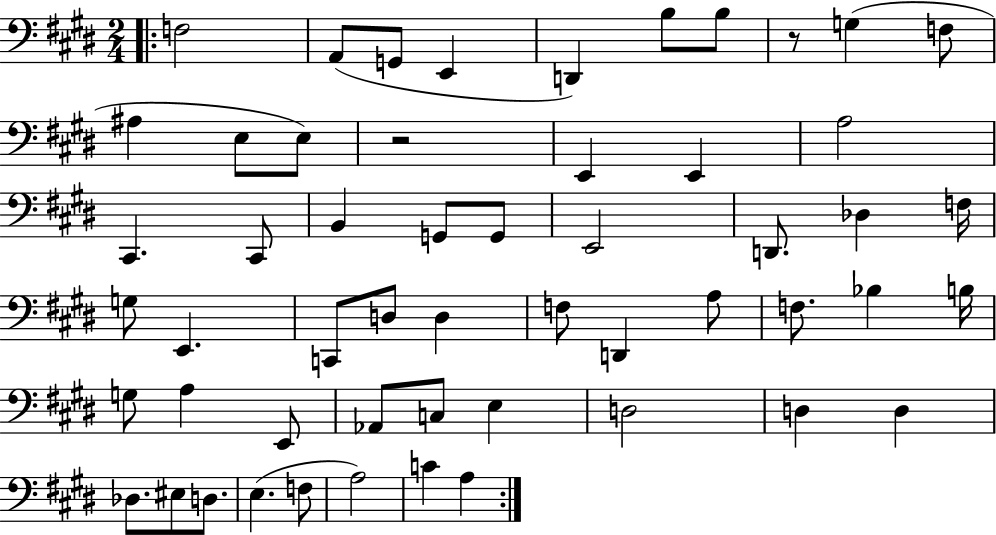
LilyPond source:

{
  \clef bass
  \numericTimeSignature
  \time 2/4
  \key e \major
  \repeat volta 2 { \bar ".|:" f2 | a,8( g,8 e,4 | d,4) b8 b8 | r8 g4( f8 | \break ais4 e8 e8) | r2 | e,4 e,4 | a2 | \break cis,4. cis,8 | b,4 g,8 g,8 | e,2 | d,8. des4 f16 | \break g8 e,4. | c,8 d8 d4 | f8 d,4 a8 | f8. bes4 b16 | \break g8 a4 e,8 | aes,8 c8 e4 | d2 | d4 d4 | \break des8. eis8 d8. | e4.( f8 | a2) | c'4 a4 | \break }
}